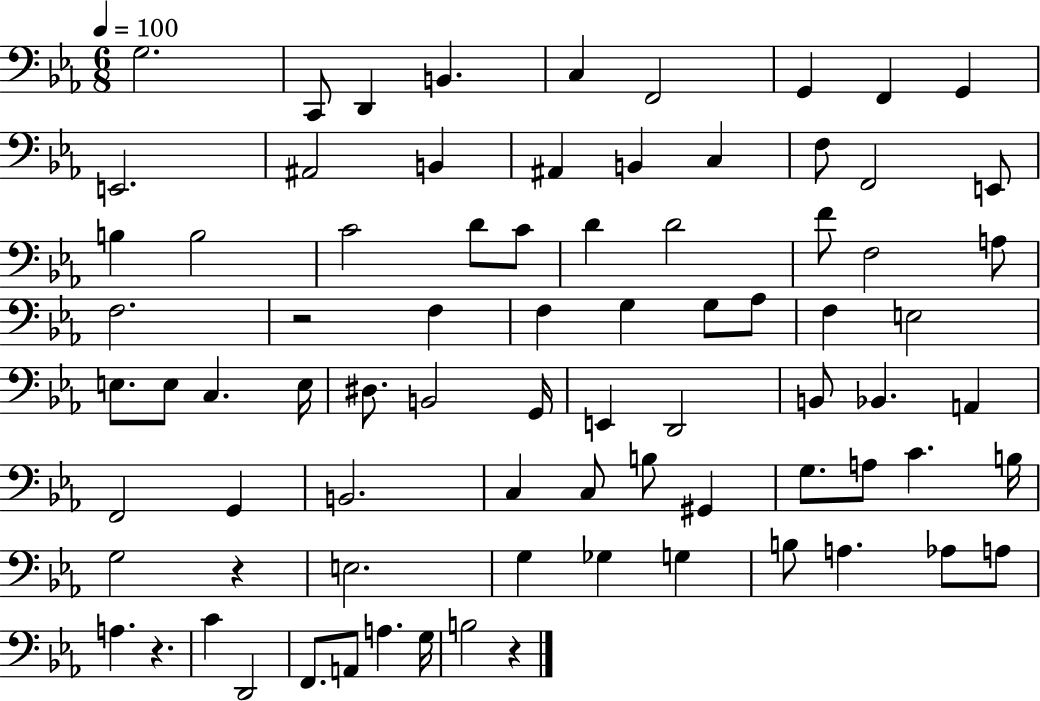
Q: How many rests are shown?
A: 4